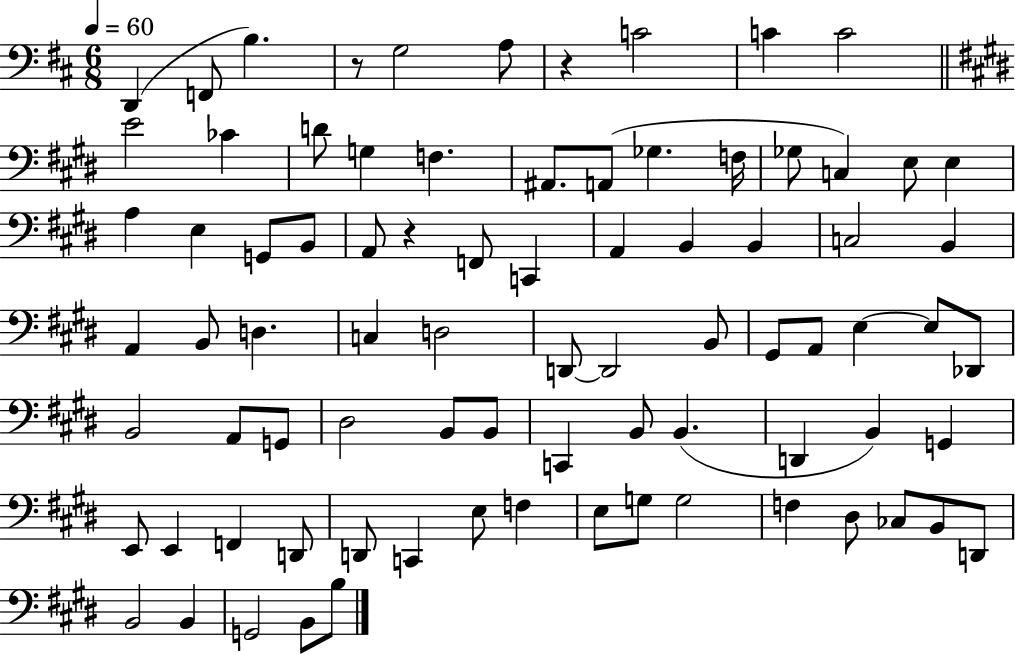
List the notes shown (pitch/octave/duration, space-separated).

D2/q F2/e B3/q. R/e G3/h A3/e R/q C4/h C4/q C4/h E4/h Cb4/q D4/e G3/q F3/q. A#2/e. A2/e Gb3/q. F3/s Gb3/e C3/q E3/e E3/q A3/q E3/q G2/e B2/e A2/e R/q F2/e C2/q A2/q B2/q B2/q C3/h B2/q A2/q B2/e D3/q. C3/q D3/h D2/e D2/h B2/e G#2/e A2/e E3/q E3/e Db2/e B2/h A2/e G2/e D#3/h B2/e B2/e C2/q B2/e B2/q. D2/q B2/q G2/q E2/e E2/q F2/q D2/e D2/e C2/q E3/e F3/q E3/e G3/e G3/h F3/q D#3/e Cb3/e B2/e D2/e B2/h B2/q G2/h B2/e B3/e